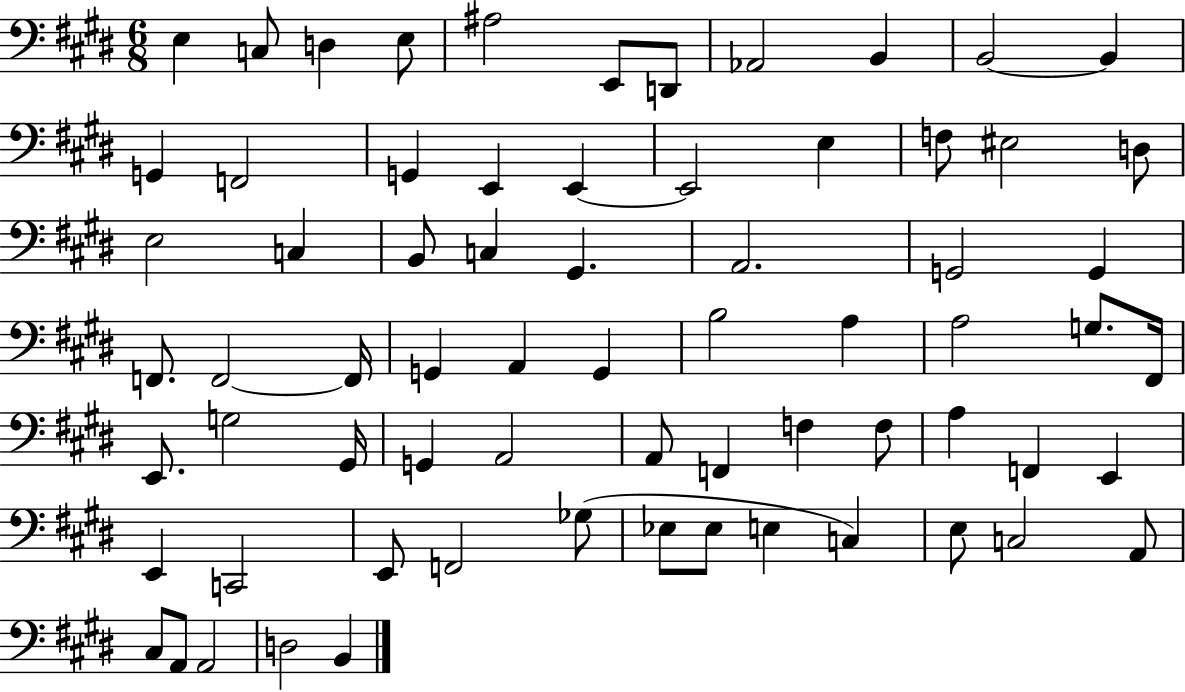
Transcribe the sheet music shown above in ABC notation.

X:1
T:
M:6/8
L:1/8
K:E clef=bass
E,2 =C, =D,2 E, | ^A,4 E,, =D,, | _A,,4 B,,2 | B,,4- B,,2 |
=G,,2 =F,,4 | =G,,2 E,,2 E,,2- | E,,4 E,2 | =F, ^E,4 =D, |
E,4 =C,2 | B,, =C,2 G,,3 | A,,6 | =G,,4 =G,,2 |
=F,,3/2 =F,,4- =F,,/2 | =G,,2 A,,2 =G,,2 | B,4 A,2 | A,4 =G,3/2 F,,/2 |
E,,3/2 =G,4 ^G,,/2 | =G,,2 A,,4 | A,, =F,,2 =F,2 =F, | A,2 =F,,2 E,,2 |
E,,2 =C,,4 | E,, =F,,4 (_G, | _E, _E, =E,2 =C,2) | E, =C,4 A,, |
C, A,, A,,4 | =D,4 B,,2 |]